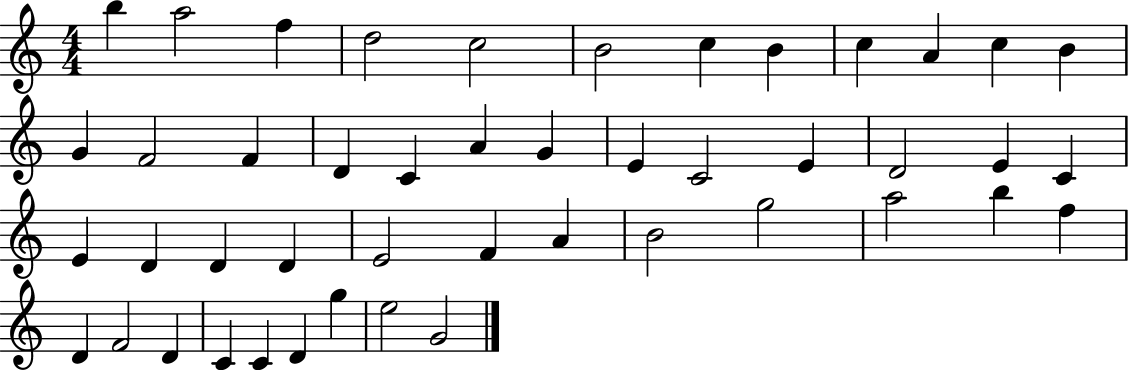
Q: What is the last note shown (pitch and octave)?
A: G4